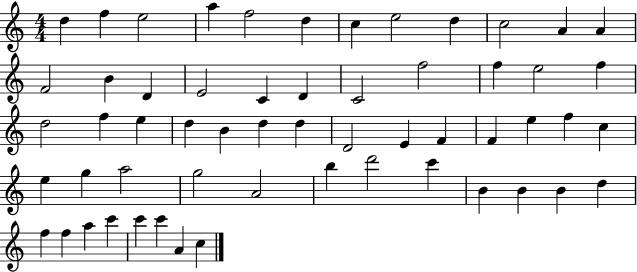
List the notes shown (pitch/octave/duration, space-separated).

D5/q F5/q E5/h A5/q F5/h D5/q C5/q E5/h D5/q C5/h A4/q A4/q F4/h B4/q D4/q E4/h C4/q D4/q C4/h F5/h F5/q E5/h F5/q D5/h F5/q E5/q D5/q B4/q D5/q D5/q D4/h E4/q F4/q F4/q E5/q F5/q C5/q E5/q G5/q A5/h G5/h A4/h B5/q D6/h C6/q B4/q B4/q B4/q D5/q F5/q F5/q A5/q C6/q C6/q C6/q A4/q C5/q